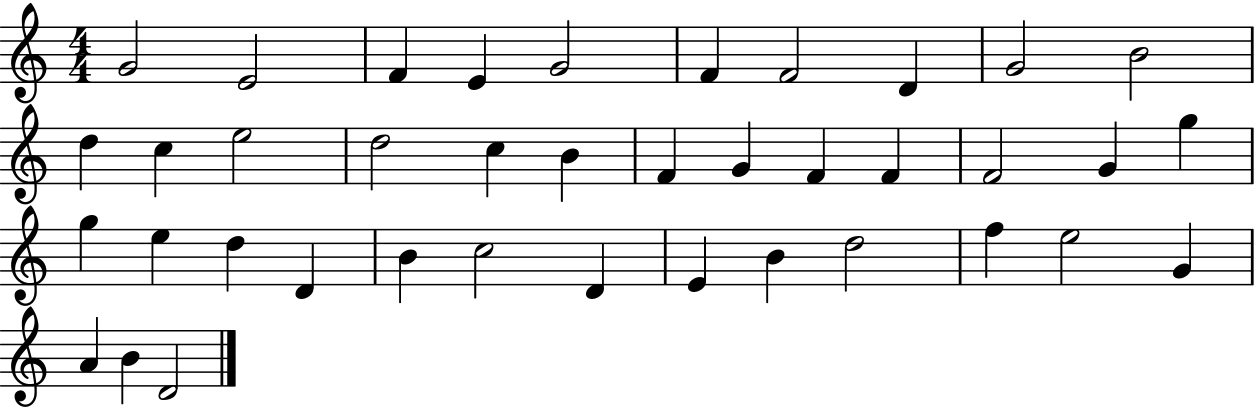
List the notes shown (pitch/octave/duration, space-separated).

G4/h E4/h F4/q E4/q G4/h F4/q F4/h D4/q G4/h B4/h D5/q C5/q E5/h D5/h C5/q B4/q F4/q G4/q F4/q F4/q F4/h G4/q G5/q G5/q E5/q D5/q D4/q B4/q C5/h D4/q E4/q B4/q D5/h F5/q E5/h G4/q A4/q B4/q D4/h